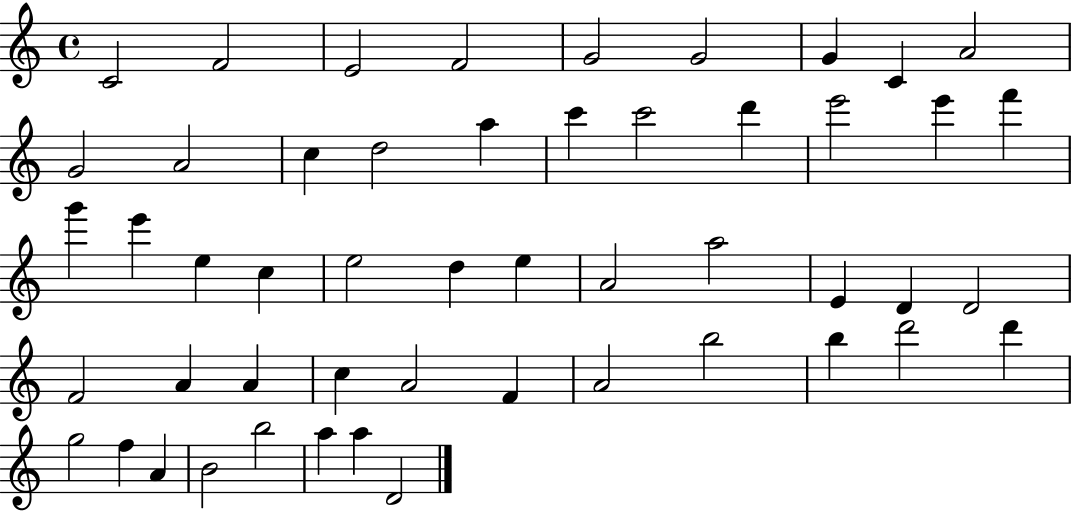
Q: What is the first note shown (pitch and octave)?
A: C4